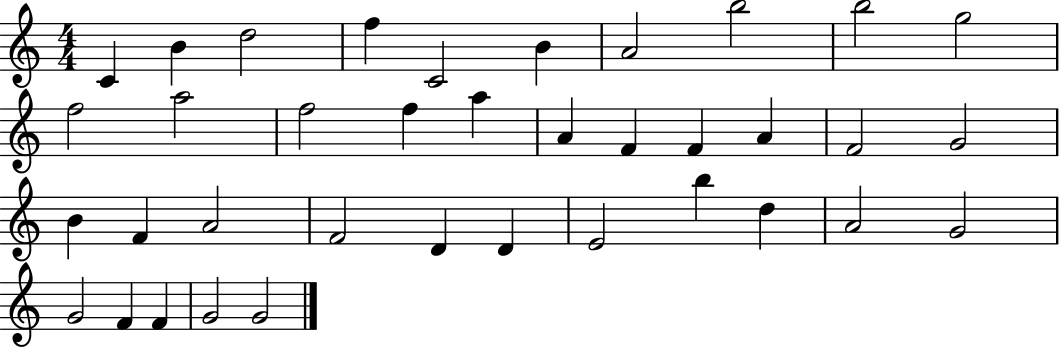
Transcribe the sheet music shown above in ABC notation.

X:1
T:
M:4/4
L:1/8
K:C
C2 B2 d4 | f2 C4 B2 | A4 b4 | b4 g4 |
f4 a4 | f4 f2 a2 | A2 F2 F2 A2 | F4 G4 |
B2 F2 A4 | F4 D2 D2 | E4 b2 d2 | A4 G4 |
G4 F2 F2 | G4 G4 |]